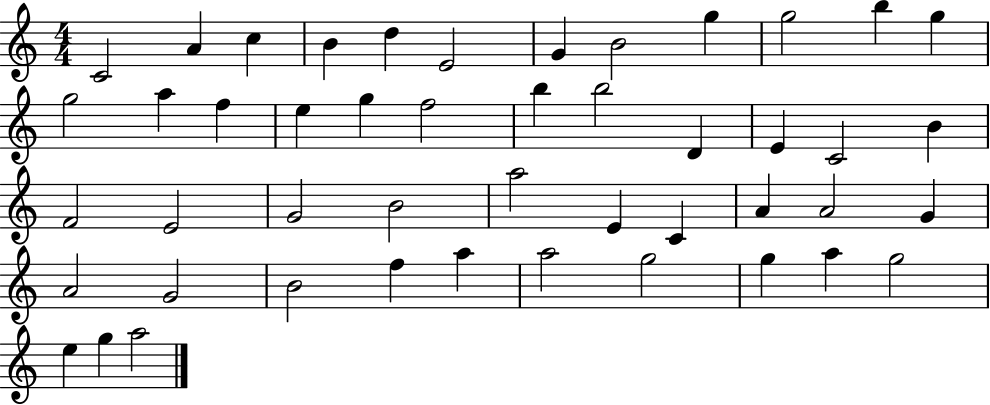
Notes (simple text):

C4/h A4/q C5/q B4/q D5/q E4/h G4/q B4/h G5/q G5/h B5/q G5/q G5/h A5/q F5/q E5/q G5/q F5/h B5/q B5/h D4/q E4/q C4/h B4/q F4/h E4/h G4/h B4/h A5/h E4/q C4/q A4/q A4/h G4/q A4/h G4/h B4/h F5/q A5/q A5/h G5/h G5/q A5/q G5/h E5/q G5/q A5/h